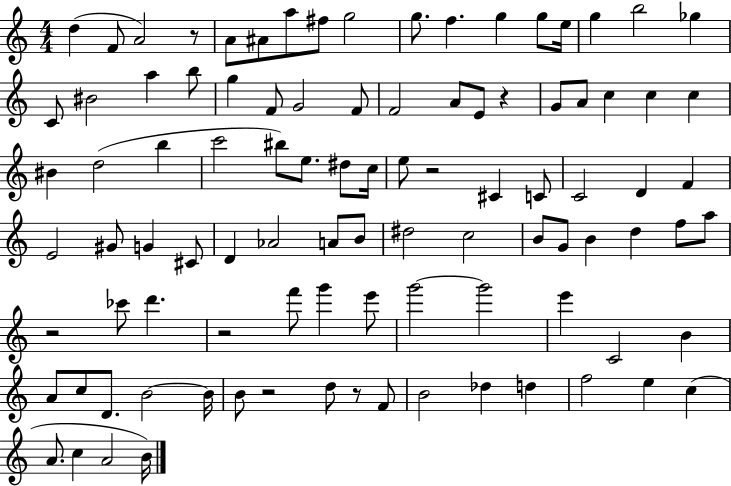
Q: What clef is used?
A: treble